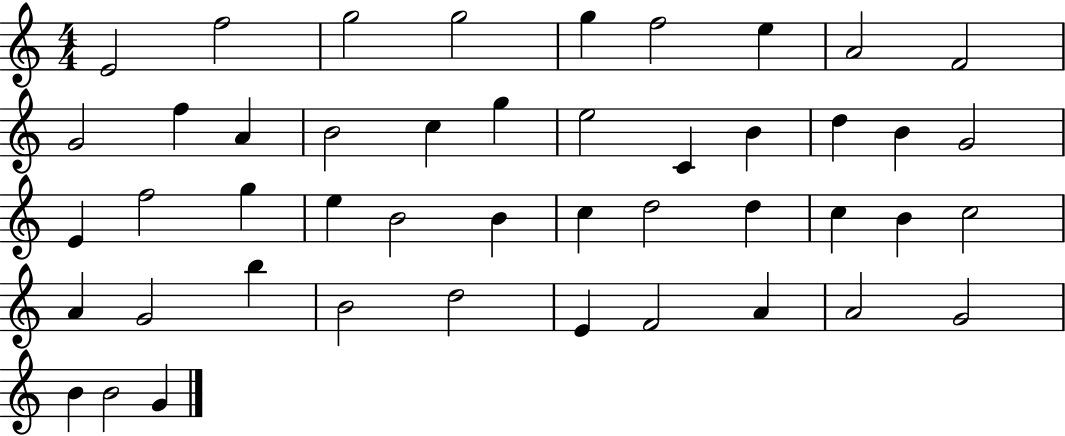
X:1
T:
M:4/4
L:1/8
K:C
E4 f4 | g4 g4 | g2 f4 e2 | A4 F4 |
G4 f2 A2 | B4 c2 g2 | e4 C2 B2 | d2 B2 G4 |
E2 f4 g2 | e2 B4 B2 | c2 d4 d2 | c2 B2 c4 |
A2 G4 b2 | B4 d4 | E2 F4 A2 | A4 G4 |
B2 B4 G2 |]